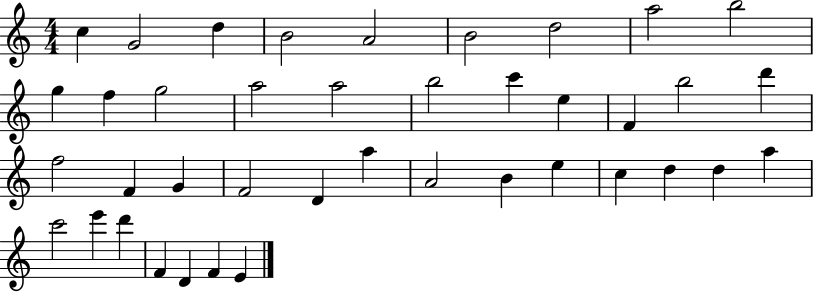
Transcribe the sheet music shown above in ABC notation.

X:1
T:
M:4/4
L:1/8
K:C
c2 G4 d2 | B4 A4 | B4 d4 | a4 b4 |
g2 f2 g4 | a4 a4 | b4 c'2 e2 | F2 b4 d'2 |
f4 F2 G2 | F4 D2 a2 | A4 B2 e2 | c2 d2 d2 a2 |
c'4 e'2 d'2 | F2 D2 F2 E2 |]